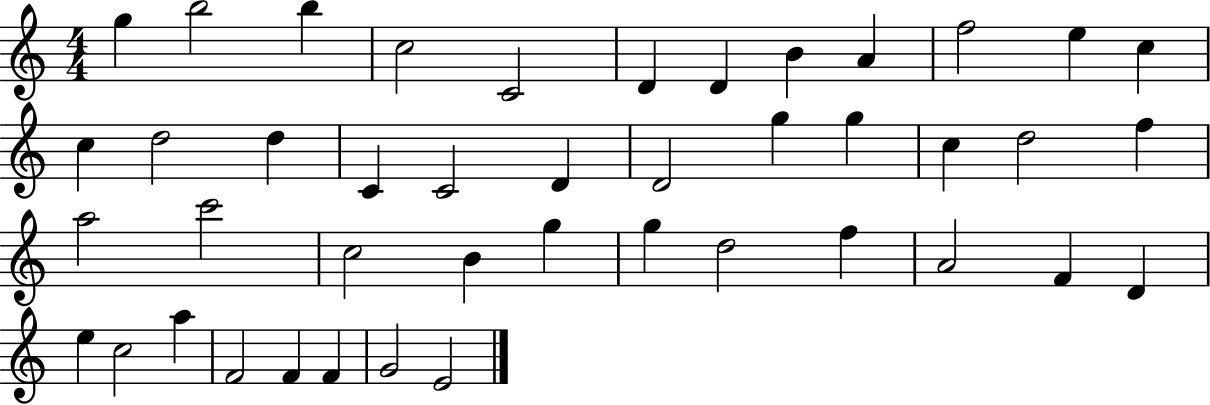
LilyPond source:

{
  \clef treble
  \numericTimeSignature
  \time 4/4
  \key c \major
  g''4 b''2 b''4 | c''2 c'2 | d'4 d'4 b'4 a'4 | f''2 e''4 c''4 | \break c''4 d''2 d''4 | c'4 c'2 d'4 | d'2 g''4 g''4 | c''4 d''2 f''4 | \break a''2 c'''2 | c''2 b'4 g''4 | g''4 d''2 f''4 | a'2 f'4 d'4 | \break e''4 c''2 a''4 | f'2 f'4 f'4 | g'2 e'2 | \bar "|."
}